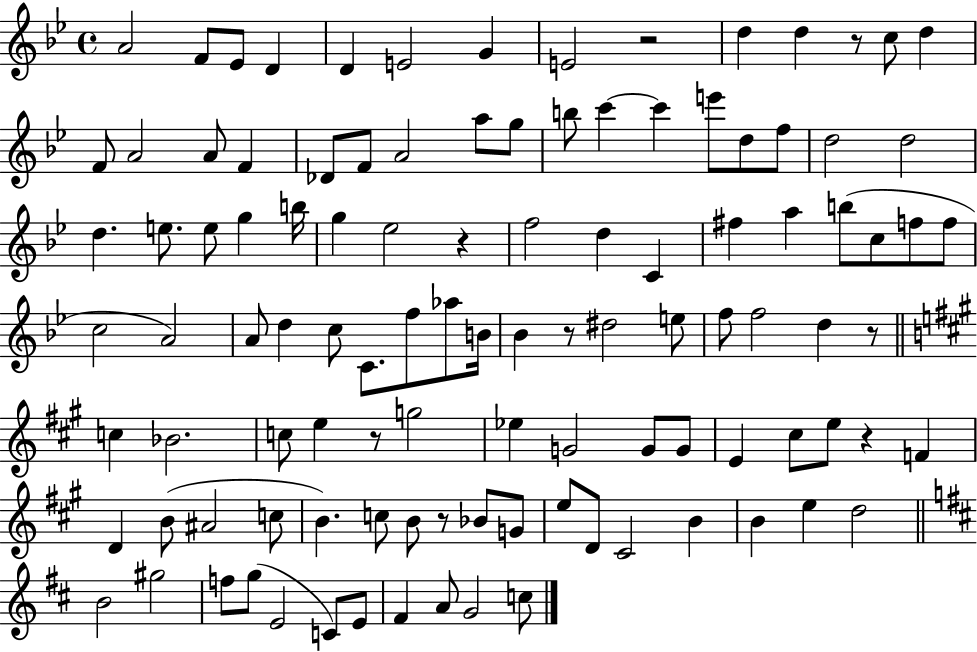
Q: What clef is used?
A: treble